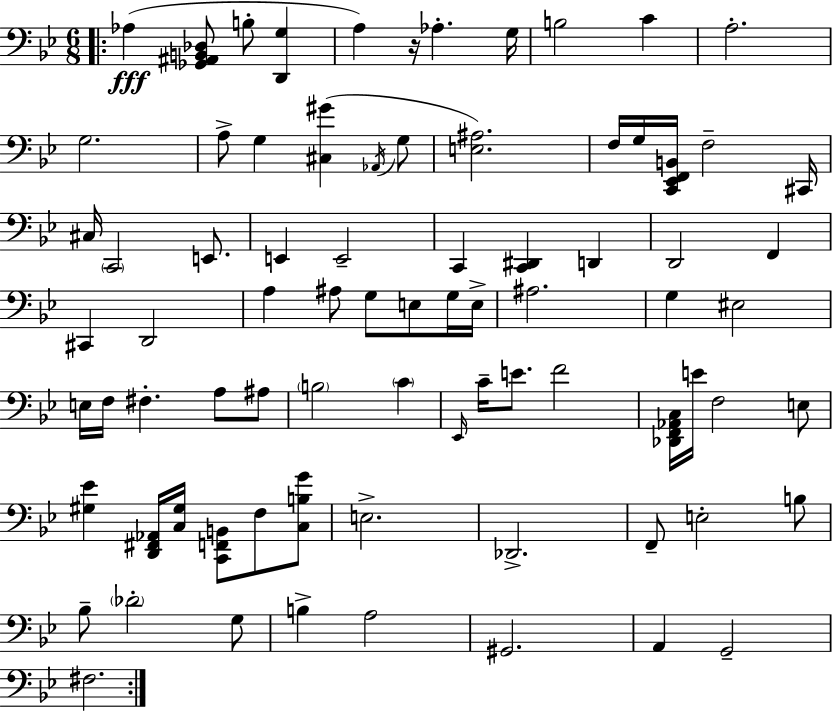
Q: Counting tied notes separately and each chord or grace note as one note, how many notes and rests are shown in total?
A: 79